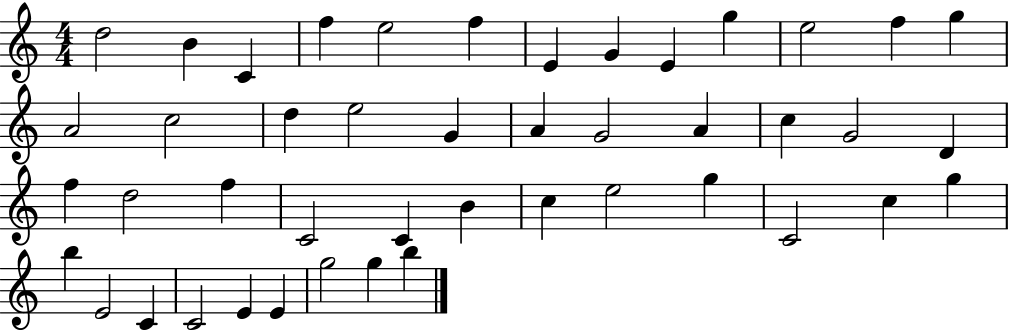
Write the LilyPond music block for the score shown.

{
  \clef treble
  \numericTimeSignature
  \time 4/4
  \key c \major
  d''2 b'4 c'4 | f''4 e''2 f''4 | e'4 g'4 e'4 g''4 | e''2 f''4 g''4 | \break a'2 c''2 | d''4 e''2 g'4 | a'4 g'2 a'4 | c''4 g'2 d'4 | \break f''4 d''2 f''4 | c'2 c'4 b'4 | c''4 e''2 g''4 | c'2 c''4 g''4 | \break b''4 e'2 c'4 | c'2 e'4 e'4 | g''2 g''4 b''4 | \bar "|."
}